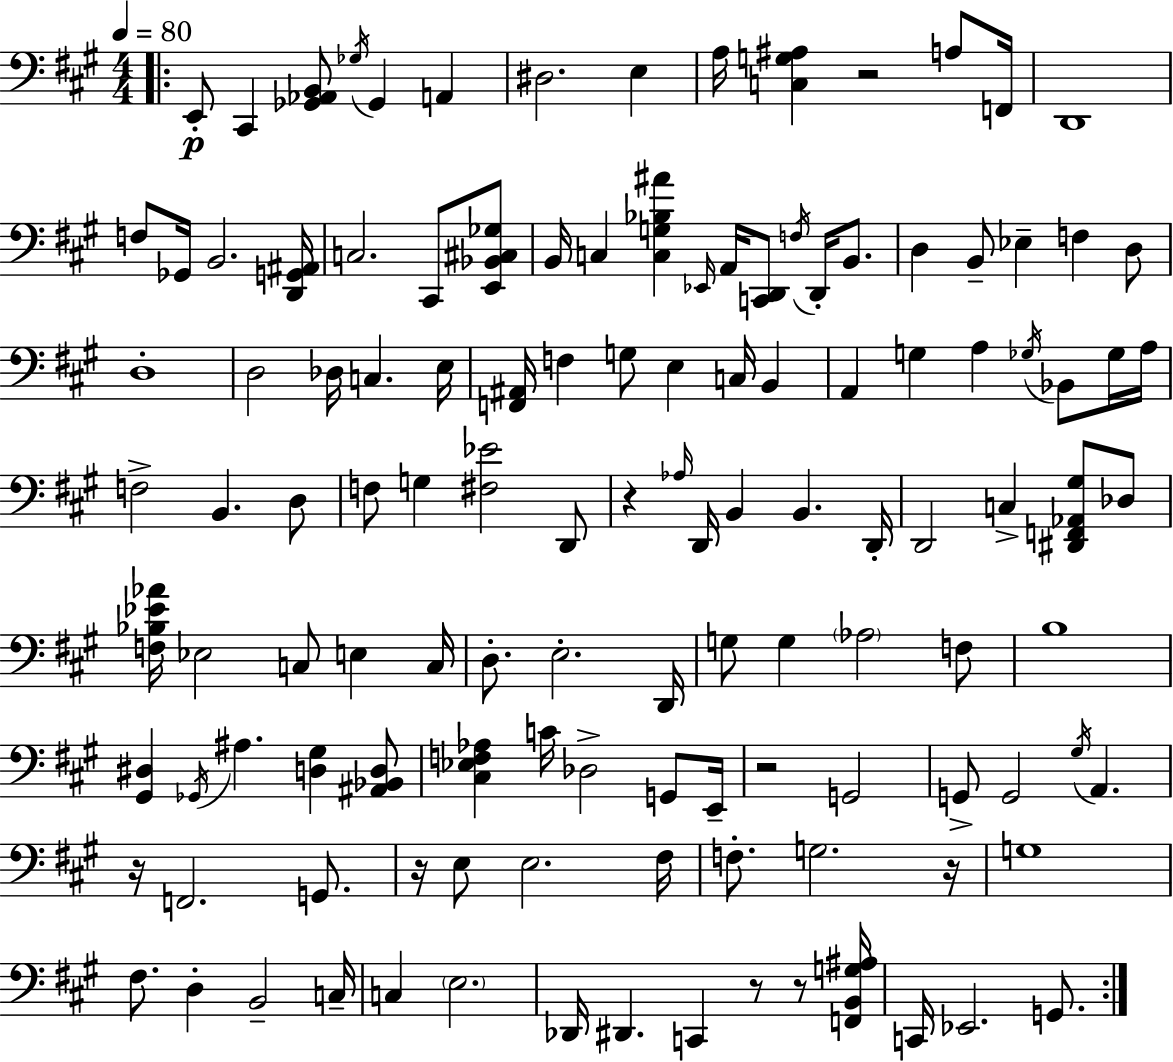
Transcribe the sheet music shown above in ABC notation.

X:1
T:
M:4/4
L:1/8
Q:1/4=80
K:A clef=bass
|: !p!.E,, C,,2 [_G,,_A,,B,,] {/_G,/2} _G,,2 =A,,2 | ^D,6 E,2 | A,/2 [=C,=G,^A,]2 z4 =A, =F,,/2 | D,,8 |
=F, _G,,/2 B,,6 [D,,=G,,^A,,]/2 | =C,6 ^C,, [E,,_B,,^C,_G,] | B,,/2 =C,2 [=C,=G,_B,^A]2 {_E,,/2} =A,,/2 [=C,,D,,] {/=F,/2} .D,,/2 =B,,3/2 | D,2 !tenuto!B,, !tenuto!_E,2 =F,2 D, |
.D,8 | D,4 _D,/2 =C,3 E,/2 | [=F,,^A,,]/2 =F,2 =G, E,2 =C,/2 B,,2 | A,,2 =G,2 A,2 {/_G,/2} _B,, _G,/2 A,/2 |
!accent!=F,4 B,,3 D, | =F, =G,2 [^F,_E]4 D,, | z2 {_A,/2} D,,/2 B,,2 B,,3 .D,,/2 | D,,4 !accent!=C,2 [^D,,=F,,_A,,G,] _D, |
[=F,_B,_E_A]/2 _E,4 =C, =E,2 =C,/2 | .D,3/2 .E,6 D,,/2 | =G, =G,2 _A,4 =F, | B,8 |
[G,,^D,]2 {/_G,,/2} ^A,3 [=D,^G,]2 [^A,,_B,,=D,] | [C,_E,=F,_A,]2 =C/2 !accent!_D,4 =G,, !tenuto!=E,,/2 | z4 =G,,4 | !accent!=G,, =G,,4 {/^G,/2} A,,3 |
z/2 =F,,6 =G,,3/2 | z/2 E, E,6 F,/2 | .=F,3/2 =G,6 z/2 | =G,8 |
F,3/2 .D,2 !tenuto!B,,4 !tenuto!=C,/2 | =C,2 E,6 | _D,,/2 ^D,,3 =C,,2 z z [=F,,B,,=G,^A,]/2 | =C,,/2 _E,,6 =G,,3/2 :|